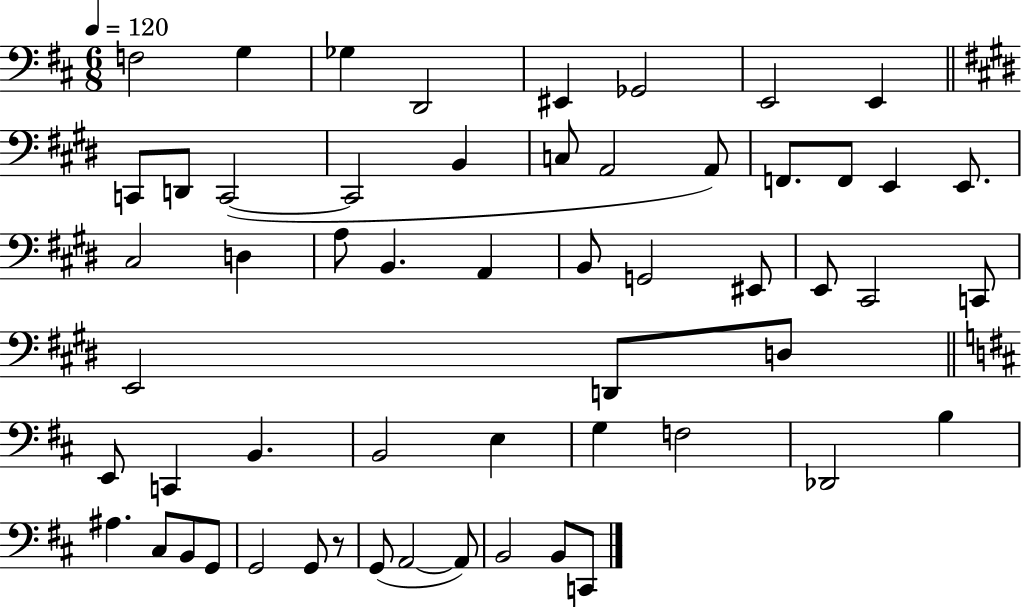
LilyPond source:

{
  \clef bass
  \numericTimeSignature
  \time 6/8
  \key d \major
  \tempo 4 = 120
  f2 g4 | ges4 d,2 | eis,4 ges,2 | e,2 e,4 | \break \bar "||" \break \key e \major c,8 d,8 c,2~( | c,2 b,4 | c8 a,2 a,8) | f,8. f,8 e,4 e,8. | \break cis2 d4 | a8 b,4. a,4 | b,8 g,2 eis,8 | e,8 cis,2 c,8 | \break e,2 d,8 d8 | \bar "||" \break \key d \major e,8 c,4 b,4. | b,2 e4 | g4 f2 | des,2 b4 | \break ais4. cis8 b,8 g,8 | g,2 g,8 r8 | g,8( a,2~ a,8) | b,2 b,8 c,8 | \break \bar "|."
}